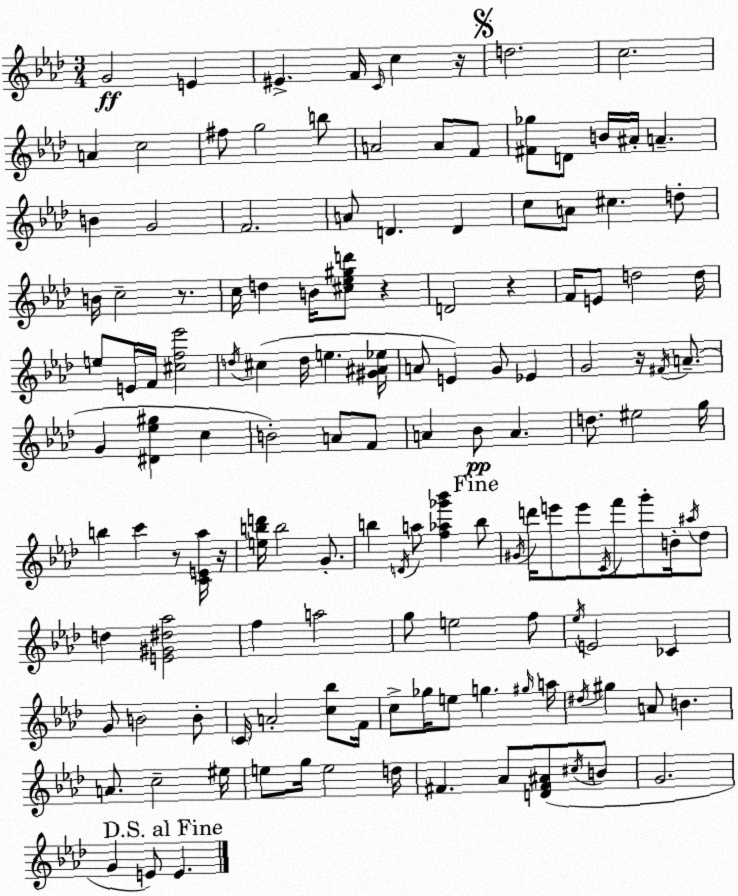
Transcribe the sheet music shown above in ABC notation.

X:1
T:
M:3/4
L:1/8
K:Ab
!ff!G4 =E2 | !accent!^E3 F/2 {C/2} c2 z/2 !segno!| =d6 | c6 |
=A2 c4 | ^f g4 =b | =A4 =A F | [^F_g] =D =B/2 .^A/2 !tenuto!=A3 |
=B2 G4 | F6 | =A =D3 =D2 | c =A ^c3 .=d |
=B/2 !tenuto!c4 z3/2 | c/2 =d2 =B/2 [^ce^g=d'] z2 | =D4 z2 | F/2 =E =d4 =d/2 |
=e =E/2 F/2 [^cf_e']4 | {/=d/2} (^c2 =d/2 =e3 [^G^A_e]/2 | =A =E2) G _E2 | G4 z/2 {/^F/2} (!tenuto!=A3/2 |
G2 [^De^g]2 c2 | .=B4) =A F | =A2 !pp!B =A3 | =d3/2 ^e4 g/2 |
=b2 c'2 z [C=Ea]/2 z/2 | [=e=b=d']/2 =b4 .G3/2 | =b2 {/=D/2} =a [f_a_g'_b']2 =b "^Fine"| {/^G/2} =d'/2 =e' =e' {/C/2} f' .=g' .=B/2 {/^a/2} _d |
=d2 [=E^G^da]4 | f2 =a4 | g =e4 f | {/e/2} =E4 _C2 |
G =B4 .=B | C/2 .=A4 [cb] F/2 | !accent!c _g/2 =e =g3 {^g/2} =a/2 | {/^d/2} ^g2 =A =B3 |
=A3/2 !tenuto!c4 ^e/2 | =e g/2 =e4 =d/2 | ^F3 A ([=D^F^A] {/^c/2} =B | G6 |
G2 =E) =E3 "^D.S. al Fine"|]